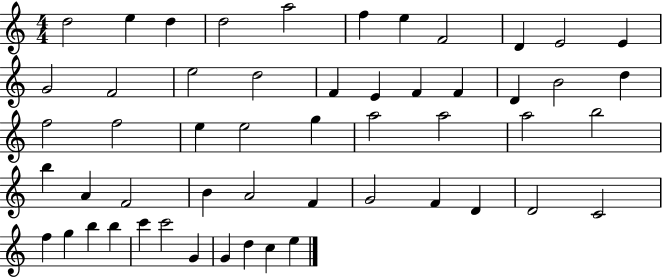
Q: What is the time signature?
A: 4/4